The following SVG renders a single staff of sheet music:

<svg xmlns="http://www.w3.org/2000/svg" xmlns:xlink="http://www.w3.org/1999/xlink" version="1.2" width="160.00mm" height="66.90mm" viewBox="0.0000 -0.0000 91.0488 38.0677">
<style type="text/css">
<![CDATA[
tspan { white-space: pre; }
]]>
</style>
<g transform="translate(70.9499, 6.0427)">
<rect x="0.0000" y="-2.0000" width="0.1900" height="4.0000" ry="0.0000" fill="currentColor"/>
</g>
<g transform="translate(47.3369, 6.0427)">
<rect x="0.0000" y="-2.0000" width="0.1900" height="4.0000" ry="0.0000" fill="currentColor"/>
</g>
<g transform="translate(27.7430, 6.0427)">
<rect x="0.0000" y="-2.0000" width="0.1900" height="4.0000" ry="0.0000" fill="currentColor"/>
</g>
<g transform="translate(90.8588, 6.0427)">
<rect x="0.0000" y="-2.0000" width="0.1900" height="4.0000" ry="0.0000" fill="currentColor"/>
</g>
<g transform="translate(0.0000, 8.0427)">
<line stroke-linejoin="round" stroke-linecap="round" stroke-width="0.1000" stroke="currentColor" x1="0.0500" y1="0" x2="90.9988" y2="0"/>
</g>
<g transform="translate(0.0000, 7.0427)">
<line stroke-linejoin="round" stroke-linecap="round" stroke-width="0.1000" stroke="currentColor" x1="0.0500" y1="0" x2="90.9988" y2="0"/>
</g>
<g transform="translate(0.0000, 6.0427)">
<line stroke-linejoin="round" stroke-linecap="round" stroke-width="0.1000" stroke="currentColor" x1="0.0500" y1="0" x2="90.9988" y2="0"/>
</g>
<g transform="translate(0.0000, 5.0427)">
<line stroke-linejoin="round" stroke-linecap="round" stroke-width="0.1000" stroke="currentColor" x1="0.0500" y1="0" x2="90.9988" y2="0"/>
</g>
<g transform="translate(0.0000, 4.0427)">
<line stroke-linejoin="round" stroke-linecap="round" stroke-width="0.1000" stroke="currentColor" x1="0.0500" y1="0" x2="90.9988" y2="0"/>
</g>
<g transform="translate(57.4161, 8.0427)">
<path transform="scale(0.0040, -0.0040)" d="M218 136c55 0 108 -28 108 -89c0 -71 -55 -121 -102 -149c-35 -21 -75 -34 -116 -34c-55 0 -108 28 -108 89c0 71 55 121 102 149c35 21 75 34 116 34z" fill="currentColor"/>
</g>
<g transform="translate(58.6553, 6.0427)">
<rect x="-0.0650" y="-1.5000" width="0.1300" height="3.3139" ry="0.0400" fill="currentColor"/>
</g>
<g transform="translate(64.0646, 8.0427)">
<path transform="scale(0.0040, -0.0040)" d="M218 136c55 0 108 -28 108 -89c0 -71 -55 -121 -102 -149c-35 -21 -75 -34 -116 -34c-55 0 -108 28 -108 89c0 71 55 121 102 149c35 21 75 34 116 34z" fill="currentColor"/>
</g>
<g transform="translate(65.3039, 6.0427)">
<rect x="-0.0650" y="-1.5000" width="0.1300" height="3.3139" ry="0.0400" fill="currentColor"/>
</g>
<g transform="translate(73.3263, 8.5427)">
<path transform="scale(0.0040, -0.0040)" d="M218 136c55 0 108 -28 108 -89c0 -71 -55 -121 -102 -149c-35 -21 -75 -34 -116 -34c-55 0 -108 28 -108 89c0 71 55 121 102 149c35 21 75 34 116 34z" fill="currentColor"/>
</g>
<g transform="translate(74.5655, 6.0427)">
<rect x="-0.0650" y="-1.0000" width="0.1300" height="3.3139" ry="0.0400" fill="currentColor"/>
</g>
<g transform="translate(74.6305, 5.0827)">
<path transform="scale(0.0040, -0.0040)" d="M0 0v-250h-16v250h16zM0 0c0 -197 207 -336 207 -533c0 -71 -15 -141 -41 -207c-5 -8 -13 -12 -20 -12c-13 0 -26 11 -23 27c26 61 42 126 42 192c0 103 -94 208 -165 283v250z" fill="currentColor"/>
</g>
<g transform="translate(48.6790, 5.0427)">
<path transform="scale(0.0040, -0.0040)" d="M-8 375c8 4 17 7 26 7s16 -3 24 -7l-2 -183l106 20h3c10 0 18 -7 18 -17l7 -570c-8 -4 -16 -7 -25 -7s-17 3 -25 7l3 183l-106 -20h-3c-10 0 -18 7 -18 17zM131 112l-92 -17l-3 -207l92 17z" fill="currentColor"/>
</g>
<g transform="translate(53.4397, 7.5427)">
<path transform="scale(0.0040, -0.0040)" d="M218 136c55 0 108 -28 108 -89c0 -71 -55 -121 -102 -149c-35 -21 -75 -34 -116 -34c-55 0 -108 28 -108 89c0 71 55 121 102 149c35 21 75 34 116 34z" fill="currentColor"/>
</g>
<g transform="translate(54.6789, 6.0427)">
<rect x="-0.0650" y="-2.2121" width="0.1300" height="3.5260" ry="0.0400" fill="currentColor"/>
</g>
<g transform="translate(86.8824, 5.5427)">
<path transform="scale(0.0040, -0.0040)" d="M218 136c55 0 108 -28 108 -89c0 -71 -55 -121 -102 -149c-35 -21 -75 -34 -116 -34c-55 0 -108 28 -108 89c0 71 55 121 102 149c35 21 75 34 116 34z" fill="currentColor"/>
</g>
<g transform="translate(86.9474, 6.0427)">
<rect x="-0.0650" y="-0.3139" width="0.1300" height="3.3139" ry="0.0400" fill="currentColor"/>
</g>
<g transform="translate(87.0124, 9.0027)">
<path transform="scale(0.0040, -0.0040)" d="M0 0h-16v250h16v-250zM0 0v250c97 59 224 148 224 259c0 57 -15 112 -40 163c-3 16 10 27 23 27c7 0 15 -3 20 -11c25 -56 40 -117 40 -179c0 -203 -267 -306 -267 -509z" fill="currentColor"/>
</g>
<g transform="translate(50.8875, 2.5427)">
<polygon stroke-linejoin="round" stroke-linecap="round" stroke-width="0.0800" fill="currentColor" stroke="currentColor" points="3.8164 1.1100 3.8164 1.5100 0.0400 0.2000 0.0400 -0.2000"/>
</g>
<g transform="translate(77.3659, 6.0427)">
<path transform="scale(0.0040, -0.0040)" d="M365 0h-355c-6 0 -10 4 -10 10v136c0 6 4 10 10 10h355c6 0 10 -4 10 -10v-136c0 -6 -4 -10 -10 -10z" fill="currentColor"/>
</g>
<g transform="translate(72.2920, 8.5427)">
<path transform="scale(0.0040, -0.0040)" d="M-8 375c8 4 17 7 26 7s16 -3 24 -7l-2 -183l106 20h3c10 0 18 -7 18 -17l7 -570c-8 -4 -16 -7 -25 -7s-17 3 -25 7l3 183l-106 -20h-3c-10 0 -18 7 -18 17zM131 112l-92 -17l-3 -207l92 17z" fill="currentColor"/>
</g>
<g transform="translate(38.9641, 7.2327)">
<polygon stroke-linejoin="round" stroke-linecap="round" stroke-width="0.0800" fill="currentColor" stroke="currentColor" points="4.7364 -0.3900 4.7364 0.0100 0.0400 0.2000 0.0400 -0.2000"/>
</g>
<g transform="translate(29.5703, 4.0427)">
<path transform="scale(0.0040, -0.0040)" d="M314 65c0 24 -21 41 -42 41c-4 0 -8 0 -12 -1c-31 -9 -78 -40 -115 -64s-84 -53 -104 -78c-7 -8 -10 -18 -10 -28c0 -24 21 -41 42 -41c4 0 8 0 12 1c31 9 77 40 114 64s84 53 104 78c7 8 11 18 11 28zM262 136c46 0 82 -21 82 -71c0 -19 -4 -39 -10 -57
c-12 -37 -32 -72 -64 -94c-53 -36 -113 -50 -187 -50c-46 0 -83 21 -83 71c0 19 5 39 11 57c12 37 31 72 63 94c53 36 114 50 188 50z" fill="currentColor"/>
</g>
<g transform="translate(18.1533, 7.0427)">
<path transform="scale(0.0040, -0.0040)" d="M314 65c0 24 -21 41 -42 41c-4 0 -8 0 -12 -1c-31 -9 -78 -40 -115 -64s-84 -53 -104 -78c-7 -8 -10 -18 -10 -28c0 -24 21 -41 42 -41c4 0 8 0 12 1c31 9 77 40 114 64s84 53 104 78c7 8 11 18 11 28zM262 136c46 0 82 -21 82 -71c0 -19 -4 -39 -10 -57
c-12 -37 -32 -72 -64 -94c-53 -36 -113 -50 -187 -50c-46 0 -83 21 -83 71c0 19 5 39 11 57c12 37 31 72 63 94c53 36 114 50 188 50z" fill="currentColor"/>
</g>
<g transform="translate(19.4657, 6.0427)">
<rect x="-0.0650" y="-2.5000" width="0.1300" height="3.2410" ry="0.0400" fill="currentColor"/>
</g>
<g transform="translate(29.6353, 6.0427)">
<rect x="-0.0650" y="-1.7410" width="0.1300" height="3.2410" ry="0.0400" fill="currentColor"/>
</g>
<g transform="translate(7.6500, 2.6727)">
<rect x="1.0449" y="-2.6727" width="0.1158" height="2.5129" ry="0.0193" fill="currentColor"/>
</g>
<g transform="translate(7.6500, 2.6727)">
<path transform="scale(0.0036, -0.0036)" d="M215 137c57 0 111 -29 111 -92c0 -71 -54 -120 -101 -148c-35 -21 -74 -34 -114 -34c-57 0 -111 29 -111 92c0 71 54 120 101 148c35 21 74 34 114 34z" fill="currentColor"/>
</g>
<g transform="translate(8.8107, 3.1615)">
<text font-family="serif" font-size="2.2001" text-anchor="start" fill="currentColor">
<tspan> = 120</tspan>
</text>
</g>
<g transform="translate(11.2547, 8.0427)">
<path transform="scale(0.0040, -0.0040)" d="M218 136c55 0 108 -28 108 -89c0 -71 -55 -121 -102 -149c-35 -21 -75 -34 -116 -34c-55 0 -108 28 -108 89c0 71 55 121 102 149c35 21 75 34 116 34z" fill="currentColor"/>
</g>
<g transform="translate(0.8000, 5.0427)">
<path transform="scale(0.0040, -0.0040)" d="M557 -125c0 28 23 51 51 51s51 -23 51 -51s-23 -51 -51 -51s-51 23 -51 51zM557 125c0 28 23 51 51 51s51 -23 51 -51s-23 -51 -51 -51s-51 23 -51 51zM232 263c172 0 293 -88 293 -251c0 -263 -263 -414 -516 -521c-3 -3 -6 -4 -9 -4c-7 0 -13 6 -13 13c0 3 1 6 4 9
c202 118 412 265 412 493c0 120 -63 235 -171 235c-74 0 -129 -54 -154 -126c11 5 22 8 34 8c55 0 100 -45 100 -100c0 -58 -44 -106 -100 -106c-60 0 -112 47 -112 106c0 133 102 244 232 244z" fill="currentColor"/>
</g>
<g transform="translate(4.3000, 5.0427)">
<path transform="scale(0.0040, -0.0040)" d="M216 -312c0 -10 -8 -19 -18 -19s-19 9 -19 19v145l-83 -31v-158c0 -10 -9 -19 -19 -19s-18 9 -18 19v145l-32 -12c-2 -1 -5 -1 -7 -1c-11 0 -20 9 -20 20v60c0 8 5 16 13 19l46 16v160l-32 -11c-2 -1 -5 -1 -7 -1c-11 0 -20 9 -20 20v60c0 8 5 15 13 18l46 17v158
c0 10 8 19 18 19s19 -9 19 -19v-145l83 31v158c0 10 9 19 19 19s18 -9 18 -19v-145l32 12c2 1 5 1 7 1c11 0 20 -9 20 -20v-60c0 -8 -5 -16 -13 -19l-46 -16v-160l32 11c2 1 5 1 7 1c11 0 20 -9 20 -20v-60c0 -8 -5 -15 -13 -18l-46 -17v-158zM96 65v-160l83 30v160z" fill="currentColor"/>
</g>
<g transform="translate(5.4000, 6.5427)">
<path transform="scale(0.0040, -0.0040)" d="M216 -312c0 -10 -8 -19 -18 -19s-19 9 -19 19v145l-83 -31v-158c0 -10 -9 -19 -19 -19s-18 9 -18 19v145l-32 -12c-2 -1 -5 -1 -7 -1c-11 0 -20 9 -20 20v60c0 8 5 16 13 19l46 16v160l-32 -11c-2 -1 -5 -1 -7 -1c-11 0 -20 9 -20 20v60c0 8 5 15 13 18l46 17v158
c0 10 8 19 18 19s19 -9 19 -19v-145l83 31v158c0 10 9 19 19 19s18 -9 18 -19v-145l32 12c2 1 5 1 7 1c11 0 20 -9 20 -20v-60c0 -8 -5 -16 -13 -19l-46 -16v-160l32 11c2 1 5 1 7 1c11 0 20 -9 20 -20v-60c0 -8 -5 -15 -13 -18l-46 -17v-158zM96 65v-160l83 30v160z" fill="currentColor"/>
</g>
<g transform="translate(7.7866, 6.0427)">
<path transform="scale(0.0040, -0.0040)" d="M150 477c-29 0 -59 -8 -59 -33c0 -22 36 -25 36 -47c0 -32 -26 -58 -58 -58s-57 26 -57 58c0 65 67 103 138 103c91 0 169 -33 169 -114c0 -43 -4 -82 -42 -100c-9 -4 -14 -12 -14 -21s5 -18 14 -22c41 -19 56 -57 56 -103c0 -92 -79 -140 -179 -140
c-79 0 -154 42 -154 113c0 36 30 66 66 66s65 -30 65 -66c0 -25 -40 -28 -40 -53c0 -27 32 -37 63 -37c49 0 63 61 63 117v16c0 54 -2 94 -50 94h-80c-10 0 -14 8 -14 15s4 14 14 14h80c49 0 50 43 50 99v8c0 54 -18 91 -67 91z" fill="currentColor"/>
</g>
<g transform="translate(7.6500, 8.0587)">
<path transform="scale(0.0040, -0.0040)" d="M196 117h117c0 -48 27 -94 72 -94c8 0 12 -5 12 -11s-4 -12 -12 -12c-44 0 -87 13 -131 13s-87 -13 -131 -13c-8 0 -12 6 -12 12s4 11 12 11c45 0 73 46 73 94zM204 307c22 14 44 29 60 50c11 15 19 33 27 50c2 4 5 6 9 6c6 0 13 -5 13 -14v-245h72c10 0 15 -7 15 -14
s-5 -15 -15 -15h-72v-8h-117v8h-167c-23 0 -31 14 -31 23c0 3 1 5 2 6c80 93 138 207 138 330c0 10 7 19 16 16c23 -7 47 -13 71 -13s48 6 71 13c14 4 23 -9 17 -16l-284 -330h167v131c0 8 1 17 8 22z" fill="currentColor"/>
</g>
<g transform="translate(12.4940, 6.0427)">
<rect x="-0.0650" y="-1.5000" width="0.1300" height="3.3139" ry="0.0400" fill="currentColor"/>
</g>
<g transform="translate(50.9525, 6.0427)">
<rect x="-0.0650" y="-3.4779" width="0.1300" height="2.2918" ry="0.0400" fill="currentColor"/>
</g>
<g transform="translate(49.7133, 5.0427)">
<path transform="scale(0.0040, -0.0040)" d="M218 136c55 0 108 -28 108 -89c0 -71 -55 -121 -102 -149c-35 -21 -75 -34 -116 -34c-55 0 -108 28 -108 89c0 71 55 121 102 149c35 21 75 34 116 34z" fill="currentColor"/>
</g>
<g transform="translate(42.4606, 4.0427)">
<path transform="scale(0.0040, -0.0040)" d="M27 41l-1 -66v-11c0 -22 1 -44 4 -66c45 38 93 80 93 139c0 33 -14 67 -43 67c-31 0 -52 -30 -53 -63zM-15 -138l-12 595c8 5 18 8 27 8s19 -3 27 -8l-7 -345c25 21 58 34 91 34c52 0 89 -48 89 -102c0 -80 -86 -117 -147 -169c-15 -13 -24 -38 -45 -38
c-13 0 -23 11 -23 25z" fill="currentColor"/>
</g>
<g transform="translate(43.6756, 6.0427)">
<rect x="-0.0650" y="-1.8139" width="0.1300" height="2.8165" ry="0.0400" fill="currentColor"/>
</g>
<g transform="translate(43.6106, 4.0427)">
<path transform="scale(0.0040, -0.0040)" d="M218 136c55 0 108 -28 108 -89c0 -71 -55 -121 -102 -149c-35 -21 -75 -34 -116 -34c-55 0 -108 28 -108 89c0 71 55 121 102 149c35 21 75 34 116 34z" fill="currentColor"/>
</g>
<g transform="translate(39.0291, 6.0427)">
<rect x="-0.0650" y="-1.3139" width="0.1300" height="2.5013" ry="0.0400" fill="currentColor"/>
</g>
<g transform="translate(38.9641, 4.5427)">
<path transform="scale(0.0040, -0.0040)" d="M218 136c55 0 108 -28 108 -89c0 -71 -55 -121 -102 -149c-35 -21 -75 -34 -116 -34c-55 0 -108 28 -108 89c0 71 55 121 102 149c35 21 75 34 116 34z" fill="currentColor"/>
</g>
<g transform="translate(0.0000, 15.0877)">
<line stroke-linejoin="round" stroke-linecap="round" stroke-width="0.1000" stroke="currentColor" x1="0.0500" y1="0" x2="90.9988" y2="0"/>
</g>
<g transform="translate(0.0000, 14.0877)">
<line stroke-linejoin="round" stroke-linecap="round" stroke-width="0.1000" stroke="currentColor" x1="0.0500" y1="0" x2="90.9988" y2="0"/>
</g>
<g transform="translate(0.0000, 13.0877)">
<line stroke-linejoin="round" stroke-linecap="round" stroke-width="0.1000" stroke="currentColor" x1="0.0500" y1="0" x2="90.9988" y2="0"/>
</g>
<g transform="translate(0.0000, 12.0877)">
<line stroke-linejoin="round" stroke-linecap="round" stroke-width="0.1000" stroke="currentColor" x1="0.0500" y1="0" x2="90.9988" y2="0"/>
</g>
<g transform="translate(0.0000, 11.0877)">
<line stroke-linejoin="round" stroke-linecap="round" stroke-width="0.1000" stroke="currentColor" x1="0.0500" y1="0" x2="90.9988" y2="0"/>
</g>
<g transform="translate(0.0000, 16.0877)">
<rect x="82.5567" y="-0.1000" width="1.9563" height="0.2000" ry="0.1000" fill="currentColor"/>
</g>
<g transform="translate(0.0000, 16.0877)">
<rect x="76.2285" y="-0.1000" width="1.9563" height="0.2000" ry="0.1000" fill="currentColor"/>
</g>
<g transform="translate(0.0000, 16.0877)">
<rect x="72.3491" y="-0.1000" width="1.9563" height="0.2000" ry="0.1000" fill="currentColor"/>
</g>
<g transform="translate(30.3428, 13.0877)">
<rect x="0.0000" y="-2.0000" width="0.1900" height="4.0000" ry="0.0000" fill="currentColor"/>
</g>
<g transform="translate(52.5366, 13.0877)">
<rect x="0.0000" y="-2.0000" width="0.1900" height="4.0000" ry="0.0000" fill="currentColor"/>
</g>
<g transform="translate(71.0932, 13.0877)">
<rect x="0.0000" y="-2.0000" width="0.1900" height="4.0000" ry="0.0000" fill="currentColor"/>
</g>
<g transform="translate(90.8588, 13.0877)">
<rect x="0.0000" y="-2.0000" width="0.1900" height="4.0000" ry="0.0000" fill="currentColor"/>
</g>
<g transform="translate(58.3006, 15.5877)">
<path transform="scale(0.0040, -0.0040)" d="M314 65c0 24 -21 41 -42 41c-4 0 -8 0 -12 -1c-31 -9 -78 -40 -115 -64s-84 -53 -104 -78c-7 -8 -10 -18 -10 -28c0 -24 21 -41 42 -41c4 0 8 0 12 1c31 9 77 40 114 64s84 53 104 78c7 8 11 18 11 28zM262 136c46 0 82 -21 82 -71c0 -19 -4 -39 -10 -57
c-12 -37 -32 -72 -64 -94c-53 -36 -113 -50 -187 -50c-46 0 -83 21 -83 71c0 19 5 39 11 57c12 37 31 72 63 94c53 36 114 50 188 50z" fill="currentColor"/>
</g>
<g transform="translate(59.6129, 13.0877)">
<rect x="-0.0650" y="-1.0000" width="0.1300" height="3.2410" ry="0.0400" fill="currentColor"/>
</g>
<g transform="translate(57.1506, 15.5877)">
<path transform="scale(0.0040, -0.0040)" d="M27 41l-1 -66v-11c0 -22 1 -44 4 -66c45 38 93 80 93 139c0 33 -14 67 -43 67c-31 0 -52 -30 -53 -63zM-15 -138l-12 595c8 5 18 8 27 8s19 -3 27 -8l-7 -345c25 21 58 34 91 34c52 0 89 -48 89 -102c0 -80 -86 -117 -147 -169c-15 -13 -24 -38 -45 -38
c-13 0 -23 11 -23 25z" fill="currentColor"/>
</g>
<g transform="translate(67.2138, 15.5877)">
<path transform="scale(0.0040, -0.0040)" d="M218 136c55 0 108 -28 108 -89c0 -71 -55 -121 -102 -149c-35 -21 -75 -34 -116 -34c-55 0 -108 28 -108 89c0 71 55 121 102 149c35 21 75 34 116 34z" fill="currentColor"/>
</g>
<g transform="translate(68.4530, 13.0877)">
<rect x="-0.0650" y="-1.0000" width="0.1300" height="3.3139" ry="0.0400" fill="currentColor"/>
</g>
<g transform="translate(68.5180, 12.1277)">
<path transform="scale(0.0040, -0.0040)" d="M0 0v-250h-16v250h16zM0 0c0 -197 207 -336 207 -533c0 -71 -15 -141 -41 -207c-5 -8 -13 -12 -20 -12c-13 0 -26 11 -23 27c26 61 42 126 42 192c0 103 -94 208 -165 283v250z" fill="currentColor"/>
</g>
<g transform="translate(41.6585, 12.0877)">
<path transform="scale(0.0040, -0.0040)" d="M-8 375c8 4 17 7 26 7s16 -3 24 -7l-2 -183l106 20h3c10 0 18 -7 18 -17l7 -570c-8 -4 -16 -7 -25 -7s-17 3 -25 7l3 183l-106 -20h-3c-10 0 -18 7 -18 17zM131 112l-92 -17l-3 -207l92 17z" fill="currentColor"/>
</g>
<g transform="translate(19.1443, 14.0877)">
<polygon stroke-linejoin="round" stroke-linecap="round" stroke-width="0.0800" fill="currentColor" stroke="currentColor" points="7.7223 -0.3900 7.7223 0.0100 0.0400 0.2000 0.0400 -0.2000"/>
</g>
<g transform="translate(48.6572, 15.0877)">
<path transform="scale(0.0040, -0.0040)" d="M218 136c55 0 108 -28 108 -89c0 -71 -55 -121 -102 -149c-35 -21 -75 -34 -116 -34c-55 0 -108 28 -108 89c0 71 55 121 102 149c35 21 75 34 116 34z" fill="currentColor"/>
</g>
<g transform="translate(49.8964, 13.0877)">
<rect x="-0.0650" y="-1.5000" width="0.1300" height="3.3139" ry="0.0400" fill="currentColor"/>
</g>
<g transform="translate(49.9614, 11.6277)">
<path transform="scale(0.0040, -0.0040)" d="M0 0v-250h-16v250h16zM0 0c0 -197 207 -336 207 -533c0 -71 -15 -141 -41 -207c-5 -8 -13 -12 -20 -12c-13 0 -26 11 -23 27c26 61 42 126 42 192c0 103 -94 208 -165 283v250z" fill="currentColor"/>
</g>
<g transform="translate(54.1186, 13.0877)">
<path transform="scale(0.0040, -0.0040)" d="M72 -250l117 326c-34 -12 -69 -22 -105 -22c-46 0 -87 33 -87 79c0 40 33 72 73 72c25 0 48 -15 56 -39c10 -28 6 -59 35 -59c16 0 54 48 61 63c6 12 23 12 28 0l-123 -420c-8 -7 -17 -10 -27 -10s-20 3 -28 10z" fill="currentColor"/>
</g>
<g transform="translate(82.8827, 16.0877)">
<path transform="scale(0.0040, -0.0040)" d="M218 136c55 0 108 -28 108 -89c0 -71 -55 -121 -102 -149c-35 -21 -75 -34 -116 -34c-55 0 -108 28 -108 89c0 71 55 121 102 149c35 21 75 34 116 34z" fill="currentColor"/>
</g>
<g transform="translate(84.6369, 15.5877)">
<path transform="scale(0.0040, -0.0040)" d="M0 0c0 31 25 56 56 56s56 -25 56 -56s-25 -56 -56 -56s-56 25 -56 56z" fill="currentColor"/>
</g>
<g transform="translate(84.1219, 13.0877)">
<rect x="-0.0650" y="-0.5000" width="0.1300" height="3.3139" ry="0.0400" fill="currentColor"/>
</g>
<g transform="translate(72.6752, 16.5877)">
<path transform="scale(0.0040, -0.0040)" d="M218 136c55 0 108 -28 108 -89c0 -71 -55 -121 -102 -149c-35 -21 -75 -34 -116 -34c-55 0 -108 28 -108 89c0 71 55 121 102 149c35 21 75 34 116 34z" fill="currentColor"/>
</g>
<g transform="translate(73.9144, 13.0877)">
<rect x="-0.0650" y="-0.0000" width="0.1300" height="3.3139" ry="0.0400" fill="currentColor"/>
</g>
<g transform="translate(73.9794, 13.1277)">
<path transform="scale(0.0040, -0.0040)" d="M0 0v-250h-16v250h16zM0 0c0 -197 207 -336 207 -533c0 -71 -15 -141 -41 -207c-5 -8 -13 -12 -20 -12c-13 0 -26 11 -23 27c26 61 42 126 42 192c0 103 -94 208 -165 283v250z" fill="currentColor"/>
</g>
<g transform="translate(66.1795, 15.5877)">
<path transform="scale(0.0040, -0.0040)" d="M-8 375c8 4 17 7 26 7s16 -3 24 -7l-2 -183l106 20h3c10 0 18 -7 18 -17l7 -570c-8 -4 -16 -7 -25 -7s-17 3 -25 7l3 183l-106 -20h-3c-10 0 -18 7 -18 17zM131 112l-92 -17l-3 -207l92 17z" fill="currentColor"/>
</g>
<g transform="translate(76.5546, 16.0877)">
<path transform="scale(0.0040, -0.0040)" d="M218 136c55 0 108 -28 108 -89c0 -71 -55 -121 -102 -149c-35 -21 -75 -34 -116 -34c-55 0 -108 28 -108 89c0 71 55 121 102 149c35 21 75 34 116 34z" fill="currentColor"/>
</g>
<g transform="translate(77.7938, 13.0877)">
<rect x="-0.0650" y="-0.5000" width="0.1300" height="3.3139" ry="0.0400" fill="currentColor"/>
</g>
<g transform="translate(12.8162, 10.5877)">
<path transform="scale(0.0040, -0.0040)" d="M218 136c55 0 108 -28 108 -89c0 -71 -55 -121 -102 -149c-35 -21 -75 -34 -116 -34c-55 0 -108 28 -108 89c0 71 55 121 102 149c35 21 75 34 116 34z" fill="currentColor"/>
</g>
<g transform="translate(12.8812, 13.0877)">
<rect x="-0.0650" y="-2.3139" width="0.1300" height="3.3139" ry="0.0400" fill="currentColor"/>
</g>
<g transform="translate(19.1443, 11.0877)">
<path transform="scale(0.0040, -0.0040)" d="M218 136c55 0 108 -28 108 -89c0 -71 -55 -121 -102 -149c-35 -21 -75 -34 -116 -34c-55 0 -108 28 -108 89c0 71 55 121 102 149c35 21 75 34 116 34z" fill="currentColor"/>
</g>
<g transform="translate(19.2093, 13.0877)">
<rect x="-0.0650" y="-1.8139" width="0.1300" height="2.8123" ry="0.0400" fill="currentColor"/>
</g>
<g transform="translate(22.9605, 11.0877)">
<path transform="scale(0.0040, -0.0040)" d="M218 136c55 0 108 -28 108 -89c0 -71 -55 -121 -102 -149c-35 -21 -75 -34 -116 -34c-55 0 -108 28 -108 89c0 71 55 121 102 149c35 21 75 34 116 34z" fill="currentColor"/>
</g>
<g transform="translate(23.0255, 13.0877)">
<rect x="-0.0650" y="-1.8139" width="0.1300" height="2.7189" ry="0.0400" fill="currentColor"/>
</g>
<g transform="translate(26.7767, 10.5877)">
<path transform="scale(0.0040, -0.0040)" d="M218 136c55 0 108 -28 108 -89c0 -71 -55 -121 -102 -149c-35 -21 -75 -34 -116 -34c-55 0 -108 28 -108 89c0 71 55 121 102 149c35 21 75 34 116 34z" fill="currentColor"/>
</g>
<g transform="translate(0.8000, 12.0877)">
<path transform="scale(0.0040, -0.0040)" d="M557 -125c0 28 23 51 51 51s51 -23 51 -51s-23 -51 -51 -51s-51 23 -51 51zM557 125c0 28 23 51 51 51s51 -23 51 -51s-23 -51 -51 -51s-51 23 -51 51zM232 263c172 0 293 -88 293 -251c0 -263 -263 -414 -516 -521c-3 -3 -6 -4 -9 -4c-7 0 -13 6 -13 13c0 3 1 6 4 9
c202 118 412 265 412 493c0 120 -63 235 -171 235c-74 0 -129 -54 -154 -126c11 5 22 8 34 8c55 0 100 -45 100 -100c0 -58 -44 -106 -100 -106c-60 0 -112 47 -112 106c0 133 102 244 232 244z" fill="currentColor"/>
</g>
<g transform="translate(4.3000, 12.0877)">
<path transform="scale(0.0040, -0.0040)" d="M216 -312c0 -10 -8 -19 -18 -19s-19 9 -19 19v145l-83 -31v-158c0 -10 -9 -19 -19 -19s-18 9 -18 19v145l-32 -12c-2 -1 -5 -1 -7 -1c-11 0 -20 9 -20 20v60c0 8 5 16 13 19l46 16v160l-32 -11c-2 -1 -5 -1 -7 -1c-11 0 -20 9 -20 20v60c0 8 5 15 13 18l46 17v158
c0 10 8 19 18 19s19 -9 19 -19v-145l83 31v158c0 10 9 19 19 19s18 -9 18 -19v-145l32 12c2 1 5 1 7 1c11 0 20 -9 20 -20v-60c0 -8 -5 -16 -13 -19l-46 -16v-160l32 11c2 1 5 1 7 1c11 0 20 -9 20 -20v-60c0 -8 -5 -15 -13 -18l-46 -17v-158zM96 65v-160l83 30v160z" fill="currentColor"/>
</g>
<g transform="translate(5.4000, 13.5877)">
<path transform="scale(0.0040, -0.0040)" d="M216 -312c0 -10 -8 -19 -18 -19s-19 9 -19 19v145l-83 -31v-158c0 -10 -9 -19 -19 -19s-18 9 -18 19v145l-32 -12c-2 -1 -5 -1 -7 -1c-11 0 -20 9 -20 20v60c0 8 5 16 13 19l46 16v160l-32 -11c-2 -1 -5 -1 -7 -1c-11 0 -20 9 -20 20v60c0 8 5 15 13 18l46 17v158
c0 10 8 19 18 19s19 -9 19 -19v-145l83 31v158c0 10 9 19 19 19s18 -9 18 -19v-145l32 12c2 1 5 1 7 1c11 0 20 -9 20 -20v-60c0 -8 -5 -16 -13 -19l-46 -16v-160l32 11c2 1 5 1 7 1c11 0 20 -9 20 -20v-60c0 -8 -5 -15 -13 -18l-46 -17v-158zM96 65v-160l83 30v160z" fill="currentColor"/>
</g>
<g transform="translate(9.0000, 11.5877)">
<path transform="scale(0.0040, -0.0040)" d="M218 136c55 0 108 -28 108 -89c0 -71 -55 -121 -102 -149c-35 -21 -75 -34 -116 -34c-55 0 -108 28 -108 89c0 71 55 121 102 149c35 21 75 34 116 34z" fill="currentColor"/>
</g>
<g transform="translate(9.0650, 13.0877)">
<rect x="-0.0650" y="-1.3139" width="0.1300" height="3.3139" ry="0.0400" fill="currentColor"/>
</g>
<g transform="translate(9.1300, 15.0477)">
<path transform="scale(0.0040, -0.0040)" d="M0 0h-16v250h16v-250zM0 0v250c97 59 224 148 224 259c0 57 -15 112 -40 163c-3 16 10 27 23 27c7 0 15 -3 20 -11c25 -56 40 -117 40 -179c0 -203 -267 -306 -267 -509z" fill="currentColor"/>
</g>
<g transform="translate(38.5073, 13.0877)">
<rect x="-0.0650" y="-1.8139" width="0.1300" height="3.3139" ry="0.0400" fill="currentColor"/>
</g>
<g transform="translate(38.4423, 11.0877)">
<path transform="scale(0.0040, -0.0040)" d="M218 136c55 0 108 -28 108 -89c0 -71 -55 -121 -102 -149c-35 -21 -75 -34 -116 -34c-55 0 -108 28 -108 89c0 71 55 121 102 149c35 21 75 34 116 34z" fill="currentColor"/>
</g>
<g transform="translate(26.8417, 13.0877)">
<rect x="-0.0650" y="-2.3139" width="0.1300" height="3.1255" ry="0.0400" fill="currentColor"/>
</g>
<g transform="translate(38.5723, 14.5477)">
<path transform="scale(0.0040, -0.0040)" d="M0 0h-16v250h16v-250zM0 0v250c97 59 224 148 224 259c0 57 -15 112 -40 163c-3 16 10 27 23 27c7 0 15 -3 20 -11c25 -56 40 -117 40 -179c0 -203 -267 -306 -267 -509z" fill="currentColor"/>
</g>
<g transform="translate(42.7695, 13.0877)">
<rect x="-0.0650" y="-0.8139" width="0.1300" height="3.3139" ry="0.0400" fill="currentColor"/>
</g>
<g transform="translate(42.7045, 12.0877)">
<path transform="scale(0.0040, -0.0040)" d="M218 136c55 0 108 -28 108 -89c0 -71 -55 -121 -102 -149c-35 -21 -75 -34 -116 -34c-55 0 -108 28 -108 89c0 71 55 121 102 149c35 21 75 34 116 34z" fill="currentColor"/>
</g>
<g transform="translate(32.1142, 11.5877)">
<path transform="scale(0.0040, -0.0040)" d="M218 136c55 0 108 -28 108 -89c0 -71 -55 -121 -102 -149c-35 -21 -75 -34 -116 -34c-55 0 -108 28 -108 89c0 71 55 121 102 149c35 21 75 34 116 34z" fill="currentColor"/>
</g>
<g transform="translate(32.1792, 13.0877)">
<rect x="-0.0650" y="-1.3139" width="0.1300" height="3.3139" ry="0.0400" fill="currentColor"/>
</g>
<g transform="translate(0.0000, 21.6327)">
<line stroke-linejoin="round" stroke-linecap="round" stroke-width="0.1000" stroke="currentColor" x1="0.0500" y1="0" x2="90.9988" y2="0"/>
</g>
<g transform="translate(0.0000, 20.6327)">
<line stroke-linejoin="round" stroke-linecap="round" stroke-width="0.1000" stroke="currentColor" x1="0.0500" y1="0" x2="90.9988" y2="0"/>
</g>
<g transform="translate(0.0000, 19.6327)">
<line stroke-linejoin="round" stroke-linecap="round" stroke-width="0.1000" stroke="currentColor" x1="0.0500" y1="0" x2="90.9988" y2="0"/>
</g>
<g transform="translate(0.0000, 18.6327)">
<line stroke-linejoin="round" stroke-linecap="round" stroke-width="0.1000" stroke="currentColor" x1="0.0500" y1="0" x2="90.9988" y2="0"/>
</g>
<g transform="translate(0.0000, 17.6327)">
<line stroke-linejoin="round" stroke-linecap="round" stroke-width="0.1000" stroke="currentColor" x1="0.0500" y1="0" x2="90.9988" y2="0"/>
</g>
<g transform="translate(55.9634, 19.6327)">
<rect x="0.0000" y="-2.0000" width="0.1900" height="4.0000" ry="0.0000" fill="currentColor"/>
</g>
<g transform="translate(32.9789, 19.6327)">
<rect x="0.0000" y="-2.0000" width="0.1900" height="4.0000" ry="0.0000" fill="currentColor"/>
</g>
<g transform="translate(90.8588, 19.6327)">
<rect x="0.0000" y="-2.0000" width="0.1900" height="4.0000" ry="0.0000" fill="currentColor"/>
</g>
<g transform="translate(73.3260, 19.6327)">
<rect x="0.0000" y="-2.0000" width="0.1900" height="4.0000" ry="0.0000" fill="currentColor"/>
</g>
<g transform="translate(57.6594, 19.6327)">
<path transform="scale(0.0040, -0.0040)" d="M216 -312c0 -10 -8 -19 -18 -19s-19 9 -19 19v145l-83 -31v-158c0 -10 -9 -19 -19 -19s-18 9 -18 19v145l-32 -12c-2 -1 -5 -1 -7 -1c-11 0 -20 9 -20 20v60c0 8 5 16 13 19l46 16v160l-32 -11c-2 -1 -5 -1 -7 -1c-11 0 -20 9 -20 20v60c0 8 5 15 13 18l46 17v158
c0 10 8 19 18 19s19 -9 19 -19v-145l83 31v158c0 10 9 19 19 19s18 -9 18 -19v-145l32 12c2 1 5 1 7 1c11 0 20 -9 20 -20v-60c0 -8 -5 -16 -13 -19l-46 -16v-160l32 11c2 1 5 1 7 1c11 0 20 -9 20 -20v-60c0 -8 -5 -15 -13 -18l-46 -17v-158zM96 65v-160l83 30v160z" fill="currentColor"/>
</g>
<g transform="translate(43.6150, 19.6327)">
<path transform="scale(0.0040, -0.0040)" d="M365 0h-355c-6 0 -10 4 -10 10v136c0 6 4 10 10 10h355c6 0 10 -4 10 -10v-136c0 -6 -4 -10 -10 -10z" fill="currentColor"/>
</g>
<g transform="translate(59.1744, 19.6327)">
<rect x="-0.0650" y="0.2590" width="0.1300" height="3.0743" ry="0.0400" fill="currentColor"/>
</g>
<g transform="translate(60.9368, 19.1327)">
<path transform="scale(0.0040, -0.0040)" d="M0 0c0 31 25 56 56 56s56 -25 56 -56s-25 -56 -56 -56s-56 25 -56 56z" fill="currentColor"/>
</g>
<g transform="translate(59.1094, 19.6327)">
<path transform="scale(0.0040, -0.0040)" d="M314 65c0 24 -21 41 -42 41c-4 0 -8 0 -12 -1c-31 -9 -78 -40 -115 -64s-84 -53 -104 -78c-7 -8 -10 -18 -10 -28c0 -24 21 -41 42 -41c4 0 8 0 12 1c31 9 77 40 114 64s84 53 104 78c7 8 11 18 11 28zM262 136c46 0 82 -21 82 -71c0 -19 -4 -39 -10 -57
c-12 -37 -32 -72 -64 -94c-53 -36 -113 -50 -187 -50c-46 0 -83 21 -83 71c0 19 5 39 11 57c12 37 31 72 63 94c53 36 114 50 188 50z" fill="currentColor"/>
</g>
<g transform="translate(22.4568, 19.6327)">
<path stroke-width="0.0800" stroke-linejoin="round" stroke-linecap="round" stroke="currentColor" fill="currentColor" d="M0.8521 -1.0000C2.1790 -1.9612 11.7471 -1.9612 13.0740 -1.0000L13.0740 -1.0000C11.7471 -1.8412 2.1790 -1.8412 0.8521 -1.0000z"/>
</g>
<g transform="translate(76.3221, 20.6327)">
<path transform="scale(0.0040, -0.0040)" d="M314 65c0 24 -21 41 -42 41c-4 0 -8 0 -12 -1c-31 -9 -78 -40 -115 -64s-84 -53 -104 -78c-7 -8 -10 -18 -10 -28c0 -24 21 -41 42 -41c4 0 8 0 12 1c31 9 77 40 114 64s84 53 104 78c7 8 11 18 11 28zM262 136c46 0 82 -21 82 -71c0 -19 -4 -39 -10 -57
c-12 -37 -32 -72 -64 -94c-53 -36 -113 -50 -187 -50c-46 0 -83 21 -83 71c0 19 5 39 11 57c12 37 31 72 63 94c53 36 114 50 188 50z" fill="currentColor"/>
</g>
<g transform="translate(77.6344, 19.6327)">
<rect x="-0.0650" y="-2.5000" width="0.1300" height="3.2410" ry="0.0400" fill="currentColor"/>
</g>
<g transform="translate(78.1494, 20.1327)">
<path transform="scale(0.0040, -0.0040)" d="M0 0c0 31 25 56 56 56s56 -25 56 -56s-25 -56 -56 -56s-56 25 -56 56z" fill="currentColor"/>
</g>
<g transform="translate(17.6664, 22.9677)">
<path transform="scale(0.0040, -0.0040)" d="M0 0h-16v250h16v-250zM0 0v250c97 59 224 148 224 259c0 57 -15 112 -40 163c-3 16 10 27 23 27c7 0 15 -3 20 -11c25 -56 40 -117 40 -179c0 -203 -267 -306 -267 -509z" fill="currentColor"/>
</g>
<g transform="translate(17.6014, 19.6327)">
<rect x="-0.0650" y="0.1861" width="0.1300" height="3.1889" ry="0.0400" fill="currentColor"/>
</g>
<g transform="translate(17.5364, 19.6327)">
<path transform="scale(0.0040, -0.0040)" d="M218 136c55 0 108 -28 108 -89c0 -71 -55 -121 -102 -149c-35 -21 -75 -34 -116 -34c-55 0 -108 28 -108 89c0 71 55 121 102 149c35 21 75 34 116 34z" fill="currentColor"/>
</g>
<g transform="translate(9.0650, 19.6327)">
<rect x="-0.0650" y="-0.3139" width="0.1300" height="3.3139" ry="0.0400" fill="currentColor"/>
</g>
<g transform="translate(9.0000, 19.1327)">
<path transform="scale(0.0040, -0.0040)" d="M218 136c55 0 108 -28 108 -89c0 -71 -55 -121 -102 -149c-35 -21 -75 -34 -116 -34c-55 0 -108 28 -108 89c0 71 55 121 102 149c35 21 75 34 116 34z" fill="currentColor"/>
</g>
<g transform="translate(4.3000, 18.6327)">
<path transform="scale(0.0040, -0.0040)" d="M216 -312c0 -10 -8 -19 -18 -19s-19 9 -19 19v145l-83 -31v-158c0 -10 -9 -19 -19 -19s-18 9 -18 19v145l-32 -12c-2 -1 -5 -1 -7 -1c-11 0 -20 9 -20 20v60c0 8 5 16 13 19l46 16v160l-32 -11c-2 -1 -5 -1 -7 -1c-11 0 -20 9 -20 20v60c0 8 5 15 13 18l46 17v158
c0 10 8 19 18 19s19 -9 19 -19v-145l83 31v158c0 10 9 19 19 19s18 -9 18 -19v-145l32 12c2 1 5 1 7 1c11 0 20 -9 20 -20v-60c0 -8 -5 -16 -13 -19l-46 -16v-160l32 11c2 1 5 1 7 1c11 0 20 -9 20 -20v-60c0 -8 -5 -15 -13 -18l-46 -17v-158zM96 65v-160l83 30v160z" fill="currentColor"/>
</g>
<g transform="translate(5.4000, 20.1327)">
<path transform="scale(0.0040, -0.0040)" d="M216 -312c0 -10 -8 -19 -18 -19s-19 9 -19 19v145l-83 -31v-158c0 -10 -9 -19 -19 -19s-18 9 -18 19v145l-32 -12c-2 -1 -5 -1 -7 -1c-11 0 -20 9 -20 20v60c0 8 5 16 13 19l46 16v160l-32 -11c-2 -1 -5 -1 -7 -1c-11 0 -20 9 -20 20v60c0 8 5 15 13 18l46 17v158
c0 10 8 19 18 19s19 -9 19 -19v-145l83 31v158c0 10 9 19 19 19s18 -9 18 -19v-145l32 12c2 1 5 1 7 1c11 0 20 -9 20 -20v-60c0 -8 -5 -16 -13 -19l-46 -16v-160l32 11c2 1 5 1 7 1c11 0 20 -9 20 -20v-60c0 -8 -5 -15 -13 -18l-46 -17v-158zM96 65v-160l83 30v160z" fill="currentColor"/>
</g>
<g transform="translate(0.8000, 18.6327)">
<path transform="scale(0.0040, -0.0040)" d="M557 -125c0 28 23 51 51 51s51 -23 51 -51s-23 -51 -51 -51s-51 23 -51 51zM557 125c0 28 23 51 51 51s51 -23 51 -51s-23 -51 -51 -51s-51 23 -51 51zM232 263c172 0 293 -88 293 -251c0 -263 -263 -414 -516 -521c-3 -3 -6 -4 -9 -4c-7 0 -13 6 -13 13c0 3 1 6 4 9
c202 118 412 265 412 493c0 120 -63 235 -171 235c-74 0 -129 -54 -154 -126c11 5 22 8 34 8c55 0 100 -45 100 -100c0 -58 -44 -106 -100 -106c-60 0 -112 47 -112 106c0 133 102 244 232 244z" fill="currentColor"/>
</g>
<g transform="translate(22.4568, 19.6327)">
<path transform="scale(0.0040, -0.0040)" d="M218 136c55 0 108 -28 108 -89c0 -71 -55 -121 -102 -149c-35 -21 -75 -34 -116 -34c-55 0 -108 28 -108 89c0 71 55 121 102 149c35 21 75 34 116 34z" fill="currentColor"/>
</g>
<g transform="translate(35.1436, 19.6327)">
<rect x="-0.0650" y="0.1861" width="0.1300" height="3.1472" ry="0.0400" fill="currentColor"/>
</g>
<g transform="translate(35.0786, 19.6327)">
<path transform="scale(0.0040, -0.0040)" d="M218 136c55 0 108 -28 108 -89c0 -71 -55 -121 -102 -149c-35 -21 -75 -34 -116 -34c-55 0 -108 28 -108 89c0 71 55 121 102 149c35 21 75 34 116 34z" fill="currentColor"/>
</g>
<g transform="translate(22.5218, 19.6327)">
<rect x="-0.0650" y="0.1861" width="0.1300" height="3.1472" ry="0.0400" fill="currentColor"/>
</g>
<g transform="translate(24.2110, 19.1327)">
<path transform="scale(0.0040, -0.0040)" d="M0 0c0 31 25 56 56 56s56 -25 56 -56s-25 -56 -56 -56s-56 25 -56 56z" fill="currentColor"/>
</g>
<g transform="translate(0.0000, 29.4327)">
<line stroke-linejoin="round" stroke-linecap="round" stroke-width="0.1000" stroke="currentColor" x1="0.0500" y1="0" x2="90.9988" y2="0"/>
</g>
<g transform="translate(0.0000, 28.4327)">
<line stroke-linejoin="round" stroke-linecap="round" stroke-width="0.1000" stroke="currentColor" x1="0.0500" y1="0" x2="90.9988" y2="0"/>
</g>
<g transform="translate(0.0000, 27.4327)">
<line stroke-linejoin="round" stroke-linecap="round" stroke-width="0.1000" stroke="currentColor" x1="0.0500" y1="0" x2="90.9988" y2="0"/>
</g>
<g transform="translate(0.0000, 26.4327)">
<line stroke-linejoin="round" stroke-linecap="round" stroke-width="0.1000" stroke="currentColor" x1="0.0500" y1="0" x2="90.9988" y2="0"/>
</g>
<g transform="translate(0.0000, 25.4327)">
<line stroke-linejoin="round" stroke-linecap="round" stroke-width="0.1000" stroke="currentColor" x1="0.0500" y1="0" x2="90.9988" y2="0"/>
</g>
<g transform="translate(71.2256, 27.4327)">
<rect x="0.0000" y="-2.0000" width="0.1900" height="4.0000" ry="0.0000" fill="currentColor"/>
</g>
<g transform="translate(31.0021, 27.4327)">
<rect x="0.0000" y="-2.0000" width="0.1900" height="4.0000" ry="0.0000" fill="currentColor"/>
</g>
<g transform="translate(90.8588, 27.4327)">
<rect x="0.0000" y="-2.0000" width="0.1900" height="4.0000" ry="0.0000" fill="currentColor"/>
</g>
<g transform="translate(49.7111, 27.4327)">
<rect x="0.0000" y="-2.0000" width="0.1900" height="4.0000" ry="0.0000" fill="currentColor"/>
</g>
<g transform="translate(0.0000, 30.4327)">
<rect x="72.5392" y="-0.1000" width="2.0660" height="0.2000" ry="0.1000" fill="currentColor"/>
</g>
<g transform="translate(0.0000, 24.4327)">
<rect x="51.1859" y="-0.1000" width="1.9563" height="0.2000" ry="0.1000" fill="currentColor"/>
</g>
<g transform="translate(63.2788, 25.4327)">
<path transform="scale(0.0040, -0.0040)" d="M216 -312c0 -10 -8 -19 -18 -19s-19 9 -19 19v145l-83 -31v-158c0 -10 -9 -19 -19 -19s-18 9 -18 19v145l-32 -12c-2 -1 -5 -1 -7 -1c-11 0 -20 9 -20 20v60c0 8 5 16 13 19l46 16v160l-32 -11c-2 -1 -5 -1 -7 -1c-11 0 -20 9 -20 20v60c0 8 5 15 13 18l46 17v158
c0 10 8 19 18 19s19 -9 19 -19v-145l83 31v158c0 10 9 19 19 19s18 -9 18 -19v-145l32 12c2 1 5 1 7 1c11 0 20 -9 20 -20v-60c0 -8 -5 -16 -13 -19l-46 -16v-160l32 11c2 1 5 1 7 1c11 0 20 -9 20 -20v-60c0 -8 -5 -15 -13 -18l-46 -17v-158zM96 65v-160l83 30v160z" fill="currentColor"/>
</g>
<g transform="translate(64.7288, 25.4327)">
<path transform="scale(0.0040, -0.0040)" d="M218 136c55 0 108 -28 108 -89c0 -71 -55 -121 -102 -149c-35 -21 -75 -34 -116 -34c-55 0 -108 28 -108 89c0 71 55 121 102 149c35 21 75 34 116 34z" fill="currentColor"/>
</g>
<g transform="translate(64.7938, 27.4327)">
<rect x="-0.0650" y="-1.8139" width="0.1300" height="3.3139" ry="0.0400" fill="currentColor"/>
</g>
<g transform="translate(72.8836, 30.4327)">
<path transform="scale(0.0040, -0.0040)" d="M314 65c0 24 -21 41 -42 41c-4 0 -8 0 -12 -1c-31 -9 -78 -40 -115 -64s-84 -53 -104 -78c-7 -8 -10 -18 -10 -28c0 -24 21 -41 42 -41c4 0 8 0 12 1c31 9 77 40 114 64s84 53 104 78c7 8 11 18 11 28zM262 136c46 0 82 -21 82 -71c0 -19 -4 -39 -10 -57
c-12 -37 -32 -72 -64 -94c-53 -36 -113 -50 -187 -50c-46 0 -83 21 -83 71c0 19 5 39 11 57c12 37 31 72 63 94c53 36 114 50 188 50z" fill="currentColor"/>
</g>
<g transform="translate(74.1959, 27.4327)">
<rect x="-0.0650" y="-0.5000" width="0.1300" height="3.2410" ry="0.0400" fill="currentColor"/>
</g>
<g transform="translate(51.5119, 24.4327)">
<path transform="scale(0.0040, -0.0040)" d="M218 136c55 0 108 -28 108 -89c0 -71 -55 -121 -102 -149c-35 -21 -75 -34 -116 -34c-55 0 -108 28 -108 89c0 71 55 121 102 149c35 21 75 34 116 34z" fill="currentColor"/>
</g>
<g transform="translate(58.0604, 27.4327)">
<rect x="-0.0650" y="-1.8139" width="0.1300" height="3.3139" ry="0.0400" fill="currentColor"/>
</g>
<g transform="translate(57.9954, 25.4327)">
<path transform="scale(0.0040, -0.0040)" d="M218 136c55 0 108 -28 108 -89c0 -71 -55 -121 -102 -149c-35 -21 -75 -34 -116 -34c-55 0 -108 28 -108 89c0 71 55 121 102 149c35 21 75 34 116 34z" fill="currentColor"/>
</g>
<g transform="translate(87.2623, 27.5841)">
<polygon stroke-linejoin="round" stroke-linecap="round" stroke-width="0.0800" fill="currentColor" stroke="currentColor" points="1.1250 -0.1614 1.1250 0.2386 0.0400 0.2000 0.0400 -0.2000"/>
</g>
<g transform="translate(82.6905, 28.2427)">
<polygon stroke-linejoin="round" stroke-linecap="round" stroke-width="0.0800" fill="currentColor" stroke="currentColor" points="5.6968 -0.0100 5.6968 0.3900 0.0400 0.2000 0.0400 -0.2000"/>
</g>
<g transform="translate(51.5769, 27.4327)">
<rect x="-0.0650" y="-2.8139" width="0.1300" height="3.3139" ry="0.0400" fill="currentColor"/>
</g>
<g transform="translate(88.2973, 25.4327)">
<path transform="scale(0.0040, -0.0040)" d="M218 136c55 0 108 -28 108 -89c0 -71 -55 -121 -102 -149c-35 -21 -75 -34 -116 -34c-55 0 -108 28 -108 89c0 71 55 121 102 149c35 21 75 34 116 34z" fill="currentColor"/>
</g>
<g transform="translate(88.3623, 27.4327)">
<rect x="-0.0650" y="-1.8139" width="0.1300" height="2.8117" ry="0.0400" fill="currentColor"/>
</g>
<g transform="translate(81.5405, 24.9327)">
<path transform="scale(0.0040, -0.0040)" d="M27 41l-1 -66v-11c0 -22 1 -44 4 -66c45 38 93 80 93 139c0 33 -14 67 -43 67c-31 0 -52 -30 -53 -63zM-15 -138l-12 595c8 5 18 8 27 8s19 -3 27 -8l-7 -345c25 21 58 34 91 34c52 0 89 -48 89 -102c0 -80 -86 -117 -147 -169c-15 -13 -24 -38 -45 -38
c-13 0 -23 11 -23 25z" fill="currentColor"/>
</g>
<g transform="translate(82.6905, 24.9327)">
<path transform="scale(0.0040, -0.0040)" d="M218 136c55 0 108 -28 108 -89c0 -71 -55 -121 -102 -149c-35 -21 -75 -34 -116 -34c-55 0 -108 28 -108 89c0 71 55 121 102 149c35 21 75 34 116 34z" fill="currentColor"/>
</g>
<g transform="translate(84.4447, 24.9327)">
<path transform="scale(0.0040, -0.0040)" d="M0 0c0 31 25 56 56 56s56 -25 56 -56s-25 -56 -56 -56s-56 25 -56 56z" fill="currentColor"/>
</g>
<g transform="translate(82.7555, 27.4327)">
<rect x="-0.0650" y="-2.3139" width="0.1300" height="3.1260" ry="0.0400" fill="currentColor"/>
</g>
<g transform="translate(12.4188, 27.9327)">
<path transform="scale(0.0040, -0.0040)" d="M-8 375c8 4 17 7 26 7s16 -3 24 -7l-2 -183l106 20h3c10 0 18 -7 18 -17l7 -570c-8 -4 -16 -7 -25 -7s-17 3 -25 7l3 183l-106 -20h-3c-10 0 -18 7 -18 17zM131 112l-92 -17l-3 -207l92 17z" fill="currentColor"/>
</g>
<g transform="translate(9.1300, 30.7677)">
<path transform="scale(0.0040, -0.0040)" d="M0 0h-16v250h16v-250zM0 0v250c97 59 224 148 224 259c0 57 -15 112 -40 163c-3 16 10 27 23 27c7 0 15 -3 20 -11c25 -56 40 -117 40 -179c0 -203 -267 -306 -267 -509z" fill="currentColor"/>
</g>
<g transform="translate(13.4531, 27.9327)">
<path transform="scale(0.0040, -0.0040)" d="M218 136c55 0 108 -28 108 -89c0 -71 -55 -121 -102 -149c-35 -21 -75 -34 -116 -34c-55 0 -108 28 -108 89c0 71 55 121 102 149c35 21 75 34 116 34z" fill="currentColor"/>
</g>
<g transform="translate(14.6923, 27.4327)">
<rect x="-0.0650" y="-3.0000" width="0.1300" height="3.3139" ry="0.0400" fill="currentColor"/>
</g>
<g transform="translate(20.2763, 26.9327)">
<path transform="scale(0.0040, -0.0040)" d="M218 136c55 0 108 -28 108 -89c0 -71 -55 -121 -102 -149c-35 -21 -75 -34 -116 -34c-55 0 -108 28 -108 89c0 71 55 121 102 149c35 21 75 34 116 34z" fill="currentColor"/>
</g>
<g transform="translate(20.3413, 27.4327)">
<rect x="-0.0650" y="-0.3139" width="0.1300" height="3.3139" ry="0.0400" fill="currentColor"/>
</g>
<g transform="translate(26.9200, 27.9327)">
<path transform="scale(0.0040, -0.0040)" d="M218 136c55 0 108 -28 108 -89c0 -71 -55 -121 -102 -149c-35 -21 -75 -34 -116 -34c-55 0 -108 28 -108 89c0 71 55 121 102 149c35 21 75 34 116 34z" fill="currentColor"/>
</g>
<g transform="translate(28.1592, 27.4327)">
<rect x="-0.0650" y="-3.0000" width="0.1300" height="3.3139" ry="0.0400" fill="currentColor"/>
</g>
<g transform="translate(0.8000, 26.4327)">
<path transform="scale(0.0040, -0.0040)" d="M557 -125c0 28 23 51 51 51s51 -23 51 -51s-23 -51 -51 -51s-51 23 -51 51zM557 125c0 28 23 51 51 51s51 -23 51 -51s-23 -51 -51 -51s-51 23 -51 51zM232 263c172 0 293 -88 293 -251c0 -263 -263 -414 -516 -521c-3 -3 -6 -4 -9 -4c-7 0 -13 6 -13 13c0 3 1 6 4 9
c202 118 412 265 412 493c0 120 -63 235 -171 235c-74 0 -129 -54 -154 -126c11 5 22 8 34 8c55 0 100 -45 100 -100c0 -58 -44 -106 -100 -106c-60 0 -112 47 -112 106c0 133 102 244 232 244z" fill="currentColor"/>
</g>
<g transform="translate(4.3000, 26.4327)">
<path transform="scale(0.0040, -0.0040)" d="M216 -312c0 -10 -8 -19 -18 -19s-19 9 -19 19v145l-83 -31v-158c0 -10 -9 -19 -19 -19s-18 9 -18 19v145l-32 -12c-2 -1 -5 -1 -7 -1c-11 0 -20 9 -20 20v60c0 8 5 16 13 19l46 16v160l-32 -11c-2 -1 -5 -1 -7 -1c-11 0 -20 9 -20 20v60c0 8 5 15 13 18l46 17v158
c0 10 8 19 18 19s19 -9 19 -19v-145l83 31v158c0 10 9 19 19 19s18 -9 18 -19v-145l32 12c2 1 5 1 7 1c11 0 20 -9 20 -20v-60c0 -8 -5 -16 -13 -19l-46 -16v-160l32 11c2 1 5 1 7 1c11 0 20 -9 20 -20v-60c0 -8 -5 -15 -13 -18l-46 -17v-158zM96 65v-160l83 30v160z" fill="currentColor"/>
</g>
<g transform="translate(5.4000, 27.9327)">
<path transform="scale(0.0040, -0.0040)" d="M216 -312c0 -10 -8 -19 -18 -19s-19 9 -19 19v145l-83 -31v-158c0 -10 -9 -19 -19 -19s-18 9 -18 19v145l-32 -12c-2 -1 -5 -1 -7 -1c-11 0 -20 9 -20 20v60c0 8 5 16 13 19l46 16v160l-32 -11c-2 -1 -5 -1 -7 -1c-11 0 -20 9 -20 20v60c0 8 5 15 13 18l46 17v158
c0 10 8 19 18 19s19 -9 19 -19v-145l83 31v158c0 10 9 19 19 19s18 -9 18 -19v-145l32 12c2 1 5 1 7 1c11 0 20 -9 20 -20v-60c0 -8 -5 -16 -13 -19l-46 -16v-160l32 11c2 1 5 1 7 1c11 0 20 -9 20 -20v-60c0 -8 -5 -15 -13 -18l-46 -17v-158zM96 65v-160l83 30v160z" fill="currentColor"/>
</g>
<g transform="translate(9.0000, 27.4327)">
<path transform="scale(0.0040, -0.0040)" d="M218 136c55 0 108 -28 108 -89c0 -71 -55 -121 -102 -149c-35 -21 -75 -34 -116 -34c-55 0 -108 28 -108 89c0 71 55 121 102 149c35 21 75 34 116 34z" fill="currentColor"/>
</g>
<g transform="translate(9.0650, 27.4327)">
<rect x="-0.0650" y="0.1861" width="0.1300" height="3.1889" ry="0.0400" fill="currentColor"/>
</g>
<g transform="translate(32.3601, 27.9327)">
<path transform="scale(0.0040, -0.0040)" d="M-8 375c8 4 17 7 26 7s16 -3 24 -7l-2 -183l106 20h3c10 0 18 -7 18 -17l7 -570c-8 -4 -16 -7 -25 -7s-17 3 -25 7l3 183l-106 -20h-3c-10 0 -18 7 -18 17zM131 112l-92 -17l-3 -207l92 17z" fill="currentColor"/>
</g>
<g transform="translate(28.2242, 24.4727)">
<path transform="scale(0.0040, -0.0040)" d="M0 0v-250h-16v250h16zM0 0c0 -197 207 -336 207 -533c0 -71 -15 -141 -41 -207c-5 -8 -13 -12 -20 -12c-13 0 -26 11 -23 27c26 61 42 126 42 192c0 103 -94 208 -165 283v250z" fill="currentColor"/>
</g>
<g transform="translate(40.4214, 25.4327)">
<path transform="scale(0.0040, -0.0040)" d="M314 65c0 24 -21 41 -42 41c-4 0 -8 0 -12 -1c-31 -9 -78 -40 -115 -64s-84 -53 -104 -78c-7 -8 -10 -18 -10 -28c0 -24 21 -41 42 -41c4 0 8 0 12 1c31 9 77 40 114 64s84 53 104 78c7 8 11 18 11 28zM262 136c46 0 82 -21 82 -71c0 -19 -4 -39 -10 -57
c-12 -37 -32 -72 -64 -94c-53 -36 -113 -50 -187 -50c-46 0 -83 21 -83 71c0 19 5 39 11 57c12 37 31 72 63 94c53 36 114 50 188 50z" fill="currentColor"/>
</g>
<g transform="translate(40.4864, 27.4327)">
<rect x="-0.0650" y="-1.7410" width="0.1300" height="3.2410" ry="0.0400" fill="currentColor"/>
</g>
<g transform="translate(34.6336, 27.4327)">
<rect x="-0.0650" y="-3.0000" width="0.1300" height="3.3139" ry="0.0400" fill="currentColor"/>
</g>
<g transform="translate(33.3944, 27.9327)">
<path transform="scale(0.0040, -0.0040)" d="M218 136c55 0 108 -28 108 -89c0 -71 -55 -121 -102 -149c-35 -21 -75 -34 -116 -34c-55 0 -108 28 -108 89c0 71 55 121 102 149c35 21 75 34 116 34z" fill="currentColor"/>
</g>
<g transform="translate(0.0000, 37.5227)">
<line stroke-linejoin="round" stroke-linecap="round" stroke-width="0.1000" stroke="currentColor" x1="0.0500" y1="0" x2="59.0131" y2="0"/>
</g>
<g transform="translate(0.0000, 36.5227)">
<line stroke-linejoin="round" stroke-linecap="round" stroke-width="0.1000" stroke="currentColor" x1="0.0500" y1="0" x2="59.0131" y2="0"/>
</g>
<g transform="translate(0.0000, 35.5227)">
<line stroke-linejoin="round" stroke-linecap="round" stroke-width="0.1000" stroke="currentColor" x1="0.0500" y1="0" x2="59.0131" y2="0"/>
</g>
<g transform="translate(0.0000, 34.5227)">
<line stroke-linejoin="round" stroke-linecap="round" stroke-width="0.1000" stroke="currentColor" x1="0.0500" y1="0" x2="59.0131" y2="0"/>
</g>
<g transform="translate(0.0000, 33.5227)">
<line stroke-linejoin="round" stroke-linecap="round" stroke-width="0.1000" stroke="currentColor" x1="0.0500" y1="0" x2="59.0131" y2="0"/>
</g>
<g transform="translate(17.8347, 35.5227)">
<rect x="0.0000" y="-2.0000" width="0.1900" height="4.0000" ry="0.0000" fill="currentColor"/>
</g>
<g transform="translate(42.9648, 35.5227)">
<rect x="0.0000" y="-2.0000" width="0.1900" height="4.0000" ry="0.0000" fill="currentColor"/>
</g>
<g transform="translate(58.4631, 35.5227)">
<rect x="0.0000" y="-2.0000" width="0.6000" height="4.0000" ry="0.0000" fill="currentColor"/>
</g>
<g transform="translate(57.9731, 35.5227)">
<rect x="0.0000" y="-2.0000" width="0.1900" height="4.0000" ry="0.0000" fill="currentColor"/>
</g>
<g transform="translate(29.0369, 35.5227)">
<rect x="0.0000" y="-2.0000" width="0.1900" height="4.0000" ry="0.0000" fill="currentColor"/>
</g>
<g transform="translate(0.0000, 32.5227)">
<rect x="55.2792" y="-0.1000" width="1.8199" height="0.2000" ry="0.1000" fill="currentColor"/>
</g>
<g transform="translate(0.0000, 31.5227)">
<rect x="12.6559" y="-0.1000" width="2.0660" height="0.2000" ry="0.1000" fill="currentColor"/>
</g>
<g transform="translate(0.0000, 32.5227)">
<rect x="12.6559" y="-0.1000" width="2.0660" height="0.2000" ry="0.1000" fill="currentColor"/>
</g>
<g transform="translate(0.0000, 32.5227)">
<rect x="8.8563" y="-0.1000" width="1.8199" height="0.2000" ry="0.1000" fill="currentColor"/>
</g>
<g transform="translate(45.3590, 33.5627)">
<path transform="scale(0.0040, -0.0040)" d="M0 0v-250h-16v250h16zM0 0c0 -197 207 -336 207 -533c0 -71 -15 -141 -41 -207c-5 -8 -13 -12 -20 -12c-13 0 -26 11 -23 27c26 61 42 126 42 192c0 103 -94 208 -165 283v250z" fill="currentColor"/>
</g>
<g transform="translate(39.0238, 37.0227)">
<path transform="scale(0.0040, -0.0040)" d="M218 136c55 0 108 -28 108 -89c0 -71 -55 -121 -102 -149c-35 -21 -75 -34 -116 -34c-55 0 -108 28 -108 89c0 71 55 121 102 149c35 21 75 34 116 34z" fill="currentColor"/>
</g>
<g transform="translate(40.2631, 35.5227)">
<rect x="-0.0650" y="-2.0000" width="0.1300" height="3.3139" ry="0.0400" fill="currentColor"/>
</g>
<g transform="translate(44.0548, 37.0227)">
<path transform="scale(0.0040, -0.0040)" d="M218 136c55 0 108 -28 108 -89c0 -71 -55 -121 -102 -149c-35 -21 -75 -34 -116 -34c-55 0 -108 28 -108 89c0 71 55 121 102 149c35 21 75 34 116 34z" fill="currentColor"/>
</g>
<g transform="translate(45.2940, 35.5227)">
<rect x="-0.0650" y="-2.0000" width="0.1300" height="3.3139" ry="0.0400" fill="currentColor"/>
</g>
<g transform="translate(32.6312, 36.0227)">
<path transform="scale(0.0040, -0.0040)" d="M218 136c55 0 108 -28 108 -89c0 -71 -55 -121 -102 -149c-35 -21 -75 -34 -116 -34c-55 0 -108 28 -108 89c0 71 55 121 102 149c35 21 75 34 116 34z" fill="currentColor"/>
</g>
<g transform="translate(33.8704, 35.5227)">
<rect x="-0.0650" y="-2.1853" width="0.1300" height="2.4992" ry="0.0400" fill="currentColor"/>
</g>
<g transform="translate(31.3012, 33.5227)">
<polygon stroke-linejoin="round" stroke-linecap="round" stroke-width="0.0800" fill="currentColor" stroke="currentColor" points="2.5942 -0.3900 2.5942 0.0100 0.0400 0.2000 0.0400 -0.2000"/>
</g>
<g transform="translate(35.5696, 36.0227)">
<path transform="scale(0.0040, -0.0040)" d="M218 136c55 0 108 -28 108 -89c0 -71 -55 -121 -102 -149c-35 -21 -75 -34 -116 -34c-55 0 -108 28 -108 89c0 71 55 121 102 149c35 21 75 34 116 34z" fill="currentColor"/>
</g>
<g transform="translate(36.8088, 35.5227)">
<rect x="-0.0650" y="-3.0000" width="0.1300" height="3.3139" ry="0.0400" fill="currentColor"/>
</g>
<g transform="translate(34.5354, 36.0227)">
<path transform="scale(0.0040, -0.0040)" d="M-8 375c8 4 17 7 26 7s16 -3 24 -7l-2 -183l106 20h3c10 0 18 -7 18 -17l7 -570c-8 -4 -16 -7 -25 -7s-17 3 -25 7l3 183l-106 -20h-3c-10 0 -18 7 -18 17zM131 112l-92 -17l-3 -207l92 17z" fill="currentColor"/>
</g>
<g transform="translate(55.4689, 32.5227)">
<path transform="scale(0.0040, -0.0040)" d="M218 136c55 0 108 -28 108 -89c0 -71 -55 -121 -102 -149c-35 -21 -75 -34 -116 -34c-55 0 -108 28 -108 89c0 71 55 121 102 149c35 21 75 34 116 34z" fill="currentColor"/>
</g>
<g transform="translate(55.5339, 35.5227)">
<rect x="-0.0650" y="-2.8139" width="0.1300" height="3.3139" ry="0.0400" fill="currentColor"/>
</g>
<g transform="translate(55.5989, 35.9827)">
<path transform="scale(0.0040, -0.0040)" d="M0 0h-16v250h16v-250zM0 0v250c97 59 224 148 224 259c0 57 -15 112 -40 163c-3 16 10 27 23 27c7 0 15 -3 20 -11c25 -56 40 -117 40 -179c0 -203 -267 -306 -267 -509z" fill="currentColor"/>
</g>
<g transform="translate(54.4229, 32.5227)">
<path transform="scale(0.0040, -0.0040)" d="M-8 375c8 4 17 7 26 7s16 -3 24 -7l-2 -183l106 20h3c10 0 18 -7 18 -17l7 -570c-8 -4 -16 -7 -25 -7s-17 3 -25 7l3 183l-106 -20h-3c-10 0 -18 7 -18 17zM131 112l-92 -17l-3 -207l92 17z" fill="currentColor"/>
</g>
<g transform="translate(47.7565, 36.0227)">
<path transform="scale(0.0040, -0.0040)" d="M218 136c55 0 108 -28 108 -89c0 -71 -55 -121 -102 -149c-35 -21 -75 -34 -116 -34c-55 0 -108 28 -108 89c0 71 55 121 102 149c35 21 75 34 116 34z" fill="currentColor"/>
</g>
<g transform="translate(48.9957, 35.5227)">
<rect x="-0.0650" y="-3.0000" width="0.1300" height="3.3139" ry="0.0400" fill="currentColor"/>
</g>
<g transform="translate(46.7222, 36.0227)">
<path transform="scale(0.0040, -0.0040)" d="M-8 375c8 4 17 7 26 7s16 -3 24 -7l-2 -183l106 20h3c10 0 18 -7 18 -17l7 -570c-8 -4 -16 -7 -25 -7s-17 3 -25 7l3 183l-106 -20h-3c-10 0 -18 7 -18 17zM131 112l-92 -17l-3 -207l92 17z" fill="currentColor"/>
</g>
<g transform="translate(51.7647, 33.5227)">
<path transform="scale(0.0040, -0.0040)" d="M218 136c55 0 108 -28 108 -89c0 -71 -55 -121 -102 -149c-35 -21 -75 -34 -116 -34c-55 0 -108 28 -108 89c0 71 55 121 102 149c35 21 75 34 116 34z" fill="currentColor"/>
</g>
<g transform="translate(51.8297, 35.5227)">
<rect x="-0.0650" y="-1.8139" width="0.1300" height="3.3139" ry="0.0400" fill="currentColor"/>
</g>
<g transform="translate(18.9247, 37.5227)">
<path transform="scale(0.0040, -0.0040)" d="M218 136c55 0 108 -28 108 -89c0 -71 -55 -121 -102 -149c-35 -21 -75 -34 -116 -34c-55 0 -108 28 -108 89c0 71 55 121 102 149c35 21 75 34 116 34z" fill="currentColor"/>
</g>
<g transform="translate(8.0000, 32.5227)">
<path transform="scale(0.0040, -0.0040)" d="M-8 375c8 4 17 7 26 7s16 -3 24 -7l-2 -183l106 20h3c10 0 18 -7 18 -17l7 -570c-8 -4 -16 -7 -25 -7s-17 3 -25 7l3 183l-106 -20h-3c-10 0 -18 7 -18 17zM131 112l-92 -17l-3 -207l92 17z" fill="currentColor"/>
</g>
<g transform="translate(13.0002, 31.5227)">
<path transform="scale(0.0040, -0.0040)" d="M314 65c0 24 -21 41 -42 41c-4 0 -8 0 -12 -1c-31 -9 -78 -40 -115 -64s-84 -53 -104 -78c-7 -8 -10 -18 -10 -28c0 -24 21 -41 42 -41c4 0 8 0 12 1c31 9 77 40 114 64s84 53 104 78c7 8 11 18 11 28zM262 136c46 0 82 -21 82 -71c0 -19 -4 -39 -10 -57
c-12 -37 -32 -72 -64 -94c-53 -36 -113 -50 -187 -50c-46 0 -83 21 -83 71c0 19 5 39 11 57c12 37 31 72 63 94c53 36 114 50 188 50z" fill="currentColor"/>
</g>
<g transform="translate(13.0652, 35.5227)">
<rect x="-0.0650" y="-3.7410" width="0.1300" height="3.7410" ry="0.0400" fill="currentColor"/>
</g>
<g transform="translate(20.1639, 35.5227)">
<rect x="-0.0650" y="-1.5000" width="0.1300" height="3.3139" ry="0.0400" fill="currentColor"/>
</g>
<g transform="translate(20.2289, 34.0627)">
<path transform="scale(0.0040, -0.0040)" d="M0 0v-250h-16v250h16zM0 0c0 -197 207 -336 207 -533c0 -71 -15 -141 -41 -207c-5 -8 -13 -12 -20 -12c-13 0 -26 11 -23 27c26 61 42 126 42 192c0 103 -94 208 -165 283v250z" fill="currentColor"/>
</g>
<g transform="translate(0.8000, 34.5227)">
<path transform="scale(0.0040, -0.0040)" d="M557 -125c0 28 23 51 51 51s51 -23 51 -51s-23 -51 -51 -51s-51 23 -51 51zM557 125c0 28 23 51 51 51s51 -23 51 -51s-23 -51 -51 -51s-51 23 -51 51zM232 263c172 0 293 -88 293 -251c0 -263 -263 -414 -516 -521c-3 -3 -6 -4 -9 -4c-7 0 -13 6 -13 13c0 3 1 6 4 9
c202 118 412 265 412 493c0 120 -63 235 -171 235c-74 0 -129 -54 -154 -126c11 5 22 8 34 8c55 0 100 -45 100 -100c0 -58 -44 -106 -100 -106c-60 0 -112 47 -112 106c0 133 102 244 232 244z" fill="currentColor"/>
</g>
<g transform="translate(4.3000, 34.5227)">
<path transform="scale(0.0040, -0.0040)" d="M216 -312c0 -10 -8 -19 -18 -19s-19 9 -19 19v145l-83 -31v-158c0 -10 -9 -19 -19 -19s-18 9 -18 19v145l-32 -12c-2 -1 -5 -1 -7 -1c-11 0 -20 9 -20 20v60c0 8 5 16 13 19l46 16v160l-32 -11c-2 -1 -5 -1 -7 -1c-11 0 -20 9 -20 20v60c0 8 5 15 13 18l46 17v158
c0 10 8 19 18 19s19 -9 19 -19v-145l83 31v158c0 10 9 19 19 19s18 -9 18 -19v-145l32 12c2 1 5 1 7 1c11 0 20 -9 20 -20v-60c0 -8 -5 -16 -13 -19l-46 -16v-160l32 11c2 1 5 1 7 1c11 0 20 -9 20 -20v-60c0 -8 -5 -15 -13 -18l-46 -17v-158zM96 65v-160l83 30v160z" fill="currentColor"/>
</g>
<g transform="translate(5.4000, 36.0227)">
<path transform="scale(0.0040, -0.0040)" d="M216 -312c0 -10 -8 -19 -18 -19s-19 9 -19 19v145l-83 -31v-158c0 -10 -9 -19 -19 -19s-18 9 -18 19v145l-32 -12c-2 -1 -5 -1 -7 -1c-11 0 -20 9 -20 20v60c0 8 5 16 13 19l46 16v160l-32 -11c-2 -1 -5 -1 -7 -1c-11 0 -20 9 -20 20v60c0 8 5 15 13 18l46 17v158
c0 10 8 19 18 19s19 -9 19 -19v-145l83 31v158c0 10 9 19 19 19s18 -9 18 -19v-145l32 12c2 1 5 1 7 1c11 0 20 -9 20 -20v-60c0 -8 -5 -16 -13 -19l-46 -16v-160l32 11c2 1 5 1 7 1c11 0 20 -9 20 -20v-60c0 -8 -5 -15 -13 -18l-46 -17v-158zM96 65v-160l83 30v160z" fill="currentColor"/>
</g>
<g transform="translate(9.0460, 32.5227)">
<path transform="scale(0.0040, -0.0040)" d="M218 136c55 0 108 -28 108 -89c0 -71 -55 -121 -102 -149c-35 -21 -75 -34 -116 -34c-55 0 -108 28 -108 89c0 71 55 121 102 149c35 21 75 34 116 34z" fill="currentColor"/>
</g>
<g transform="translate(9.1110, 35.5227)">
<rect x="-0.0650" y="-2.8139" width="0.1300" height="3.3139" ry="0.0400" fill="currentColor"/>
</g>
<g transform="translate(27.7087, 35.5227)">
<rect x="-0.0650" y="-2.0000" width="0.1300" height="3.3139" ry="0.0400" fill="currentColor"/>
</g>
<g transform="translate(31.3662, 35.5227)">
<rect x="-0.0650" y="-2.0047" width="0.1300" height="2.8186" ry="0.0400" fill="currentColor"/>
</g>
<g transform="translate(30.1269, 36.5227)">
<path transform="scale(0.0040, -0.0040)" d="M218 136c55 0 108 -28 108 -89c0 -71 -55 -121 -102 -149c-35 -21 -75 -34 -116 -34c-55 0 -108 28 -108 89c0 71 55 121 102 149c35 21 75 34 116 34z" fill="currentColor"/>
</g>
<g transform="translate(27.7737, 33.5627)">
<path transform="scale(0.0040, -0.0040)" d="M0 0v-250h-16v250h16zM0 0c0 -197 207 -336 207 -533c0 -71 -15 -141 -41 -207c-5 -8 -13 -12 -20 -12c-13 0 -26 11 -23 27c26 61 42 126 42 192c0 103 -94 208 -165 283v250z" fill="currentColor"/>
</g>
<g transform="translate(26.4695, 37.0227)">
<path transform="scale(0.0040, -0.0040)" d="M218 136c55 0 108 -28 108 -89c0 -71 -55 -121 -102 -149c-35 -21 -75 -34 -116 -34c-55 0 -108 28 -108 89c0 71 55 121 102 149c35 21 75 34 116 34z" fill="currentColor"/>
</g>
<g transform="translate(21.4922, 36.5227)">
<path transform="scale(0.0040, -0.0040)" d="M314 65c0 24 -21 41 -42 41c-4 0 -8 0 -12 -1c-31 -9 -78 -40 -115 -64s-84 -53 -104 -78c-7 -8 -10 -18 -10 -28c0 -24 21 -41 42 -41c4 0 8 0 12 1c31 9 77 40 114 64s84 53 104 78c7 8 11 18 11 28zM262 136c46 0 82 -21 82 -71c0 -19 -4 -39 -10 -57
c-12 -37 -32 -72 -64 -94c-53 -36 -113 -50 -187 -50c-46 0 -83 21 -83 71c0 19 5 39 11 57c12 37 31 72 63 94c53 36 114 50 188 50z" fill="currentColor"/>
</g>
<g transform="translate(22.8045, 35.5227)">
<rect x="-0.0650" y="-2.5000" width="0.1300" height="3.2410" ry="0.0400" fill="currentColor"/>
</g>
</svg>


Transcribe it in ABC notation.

X:1
T:
M:3/4
L:1/8
Q:1/4=120
K:D clef=bass
G,,2 B,,4 | A,4 G, _A, | =F, A,, G,,2 G,,2 | =F,, z4 E, |
G, B,2 A, A, B, | G,2 A, =F,2 G,, | z _F,,4 =F,, | D,, E,,2 E,,3 |
E,2 D, D,3- | D,2 z4 | ^D,6 | B,,6 |
D, =C,2 E,2 =C, | =C,2 A,4 | C2 A,2 ^A,2 | E,,4 _B,3/2 A,/2 |
=C2 E4 | G,, B,,4 A,, | B,, C, =C,2 A,,2 | A,, =C,2 A,2 =C |]